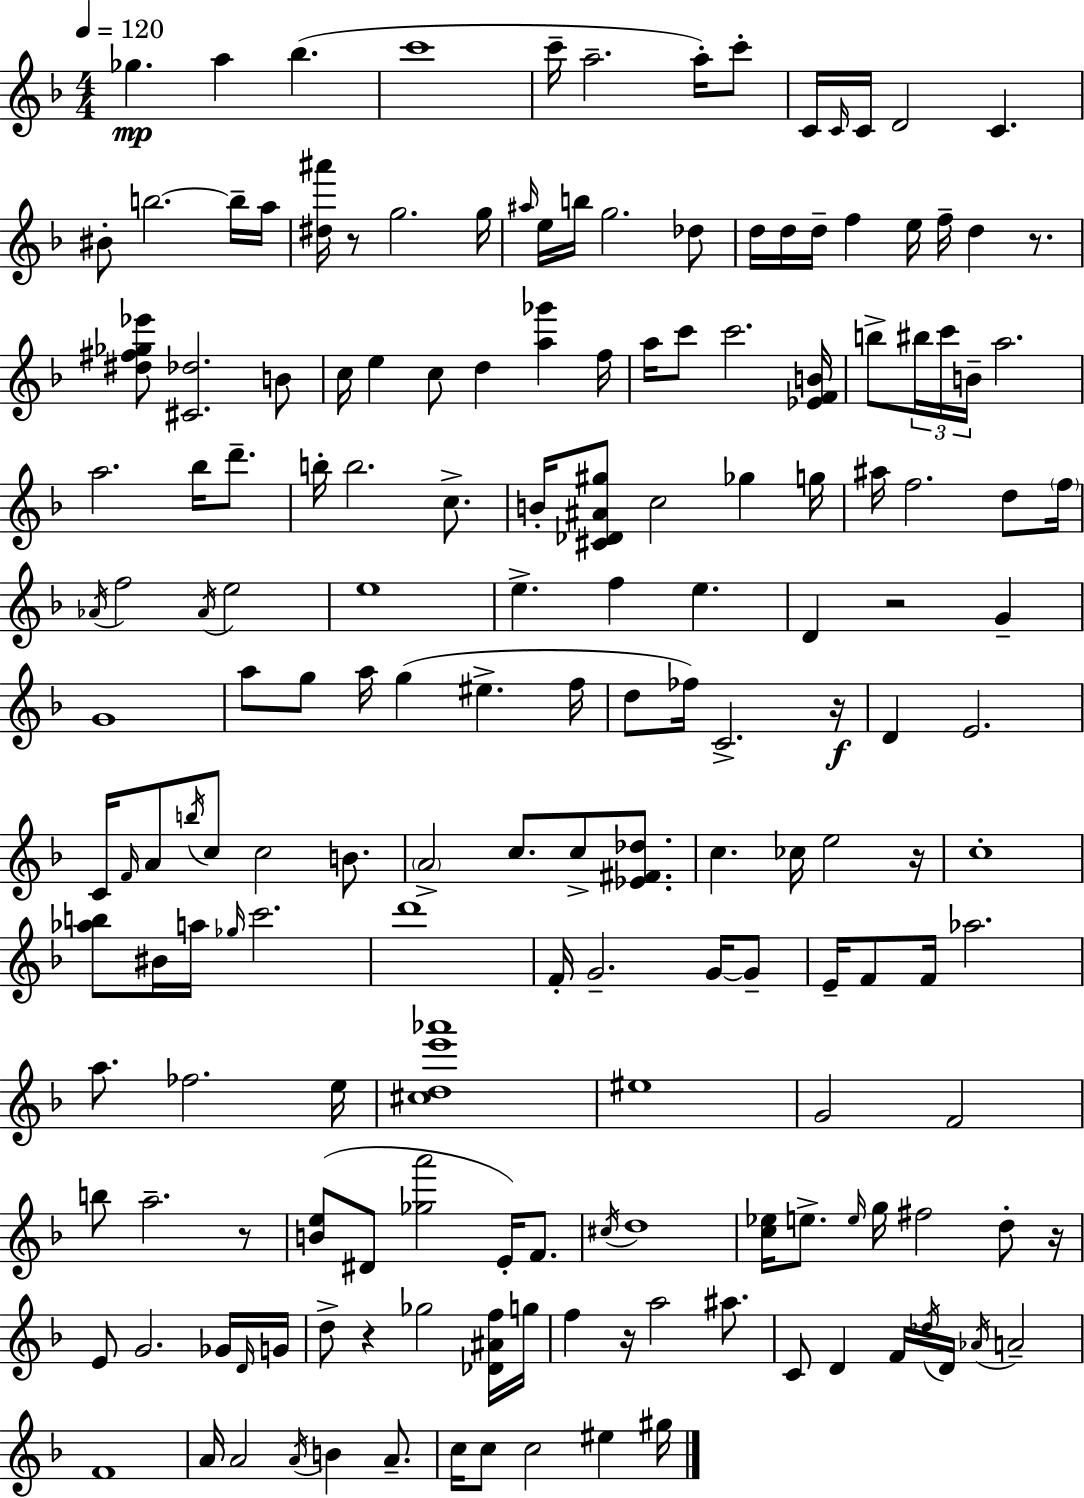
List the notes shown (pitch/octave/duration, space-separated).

Gb5/q. A5/q Bb5/q. C6/w C6/s A5/h. A5/s C6/e C4/s {C4/s} C4/s D4/h C4/q. B#4/e B5/h. B5/s A5/s [D#5,A#6]/s R/e G5/h. G5/s {A#5/s} E5/s B5/s G5/h. Db5/e D5/s D5/s D5/s F5/q E5/s F5/s D5/q R/e. [D#5,F#5,Gb5,Eb6]/e [C#4,Db5]/h. B4/e C5/s E5/q C5/e D5/q [A5,Gb6]/q F5/s A5/s C6/e C6/h. [Eb4,F4,B4]/s B5/e 3(B#5/s C6/s B4/s) A5/h. A5/h. Bb5/s D6/e. B5/s B5/h. C5/e. B4/s [C#4,Db4,A#4,G#5]/e C5/h Gb5/q G5/s A#5/s F5/h. D5/e F5/s {Ab4/s} F5/h {Ab4/s} E5/h E5/w E5/q. F5/q E5/q. D4/q R/h G4/q G4/w A5/e G5/e A5/s G5/q E#5/q. F5/s D5/e Fb5/s C4/h. R/s D4/q E4/h. C4/s {F4/s} A4/e {B5/s} C5/e C5/h B4/e. A4/h C5/e. C5/e [Eb4,F#4,Db5]/e. C5/q. Cb5/s E5/h R/s C5/w [Ab5,B5]/e B#4/s A5/s {Gb5/s} C6/h. D6/w F4/s G4/h. G4/s G4/e E4/s F4/e F4/s Ab5/h. A5/e. Fb5/h. E5/s [C#5,D5,E6,Ab6]/w E#5/w G4/h F4/h B5/e A5/h. R/e [B4,E5]/e D#4/e [Gb5,A6]/h E4/s F4/e. {C#5/s} D5/w [C5,Eb5]/s E5/e. {E5/s} G5/s F#5/h D5/e R/s E4/e G4/h. Gb4/s {D4/s} G4/s D5/e R/q Gb5/h [Db4,A#4,F5]/s G5/s F5/q R/s A5/h A#5/e. C4/e D4/q F4/s {Db5/s} D4/s {Ab4/s} A4/h F4/w A4/s A4/h {A4/s} B4/q A4/e. C5/s C5/e C5/h E#5/q G#5/s